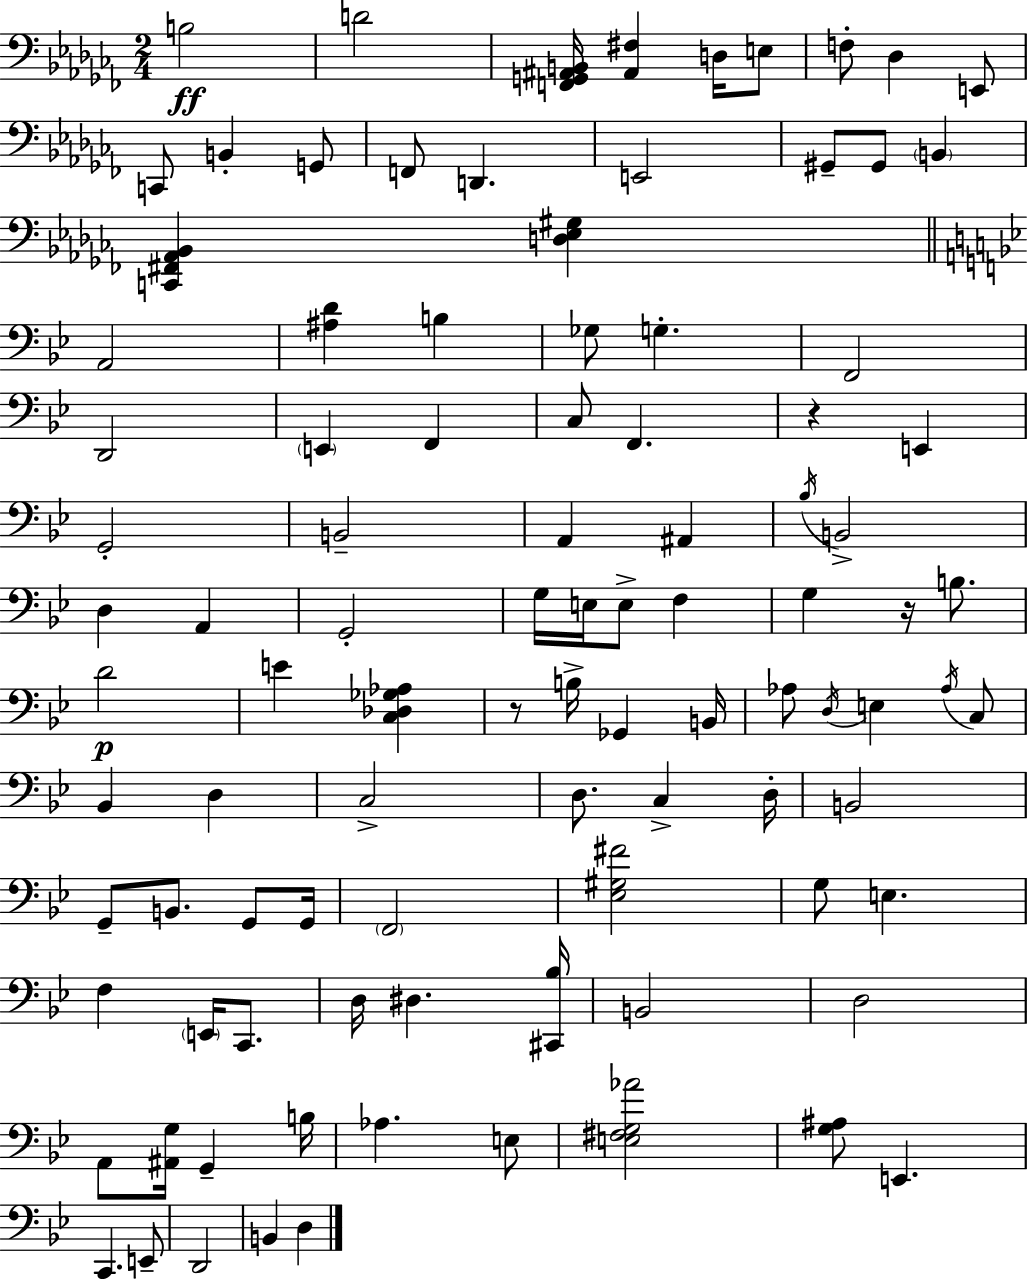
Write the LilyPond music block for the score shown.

{
  \clef bass
  \numericTimeSignature
  \time 2/4
  \key aes \minor
  b2\ff | d'2 | <f, g, ais, b,>16 <ais, fis>4 d16 e8 | f8-. des4 e,8 | \break c,8 b,4-. g,8 | f,8 d,4. | e,2 | gis,8-- gis,8 \parenthesize b,4 | \break <c, fis, aes, bes,>4 <d ees gis>4 | \bar "||" \break \key bes \major a,2 | <ais d'>4 b4 | ges8 g4.-. | f,2 | \break d,2 | \parenthesize e,4 f,4 | c8 f,4. | r4 e,4 | \break g,2-. | b,2-- | a,4 ais,4 | \acciaccatura { bes16 } b,2-> | \break d4 a,4 | g,2-. | g16 e16 e8-> f4 | g4 r16 b8. | \break d'2\p | e'4 <c des ges aes>4 | r8 b16-> ges,4 b,16 | aes8 \acciaccatura { d16 } e4 \acciaccatura { aes16 } c8 | \break bes,4 d4 | c2-> | d8. c4-> d16-. | b,2 | \break g,8-- b,8. g,8 g,16 | \parenthesize f,2 | <ees gis fis'>2 | g8 e4. | \break f4 \parenthesize e,16 c,8. | d16 dis4. <cis, bes>16 | b,2 | d2 | \break a,8 <ais, g>16 g,4-- b16 | aes4. e8 | <e fis g aes'>2 | <g ais>8 e,4. | \break c,4. e,8-- | d,2 | b,4 d4 | \bar "|."
}